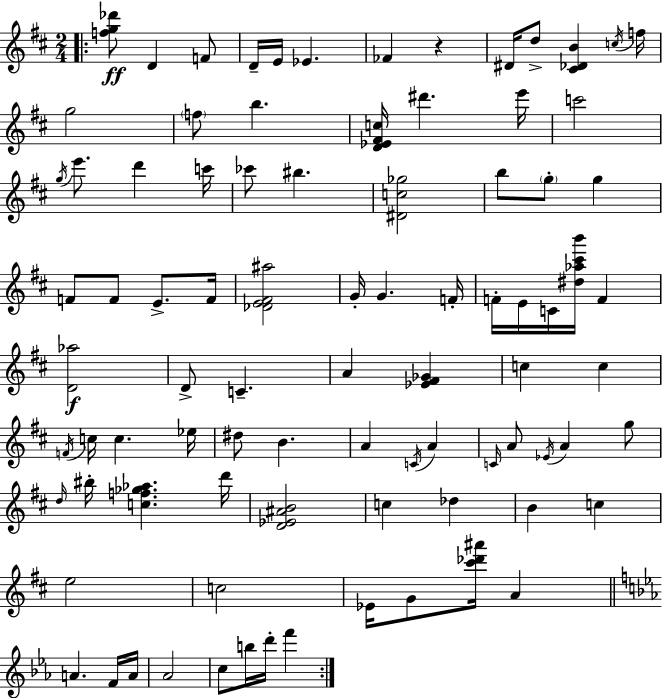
X:1
T:
M:2/4
L:1/8
K:D
|: !ff![=fg_d'] =D2 =F | !tenuto!D/2 E/2 _E3 | _F2 z2 | ^D/2 !accent!=d [C_DB]2 {/=c/2} =f/2 |
g4 | =f b3 | [D_EF=c]/2 ^d'3 =e'/2 | =c'4 |
{/g/2} e'3/2 d'2 =c'/2 | _c' ^b3 | [^D=c_g]4 | b .g g2 |
=F =F !accent!E3/2 =F/2 | [_DEF^a]4 | .G/2 G3 .=F/2 | .=F/2 E/2 =C/2 [^d_a^c'b']/2 =F2 |
!f![D_a]4 | !accent!D !tenuto!=C3 | A2 [_EF_G]2 | =c2 =c2 |
{/=F/2} =c/2 =c3 _e/2 | ^d B3 | A2 {/=C/2} A2 | {=C/2} A {/_E/2} A2 g |
{d/2} .^b/2 [=c=f_g_a]3 d'/2 | [D_E^AB]4 | =c2 _d2 | B2 =c2 |
e4 | =c4 | _E/2 G [c'_d'^a']/2 =A2 ||
K:Cm
=A3 F/2 =A/2 | A4 | c =b/2 .d'/2 f'2 :|